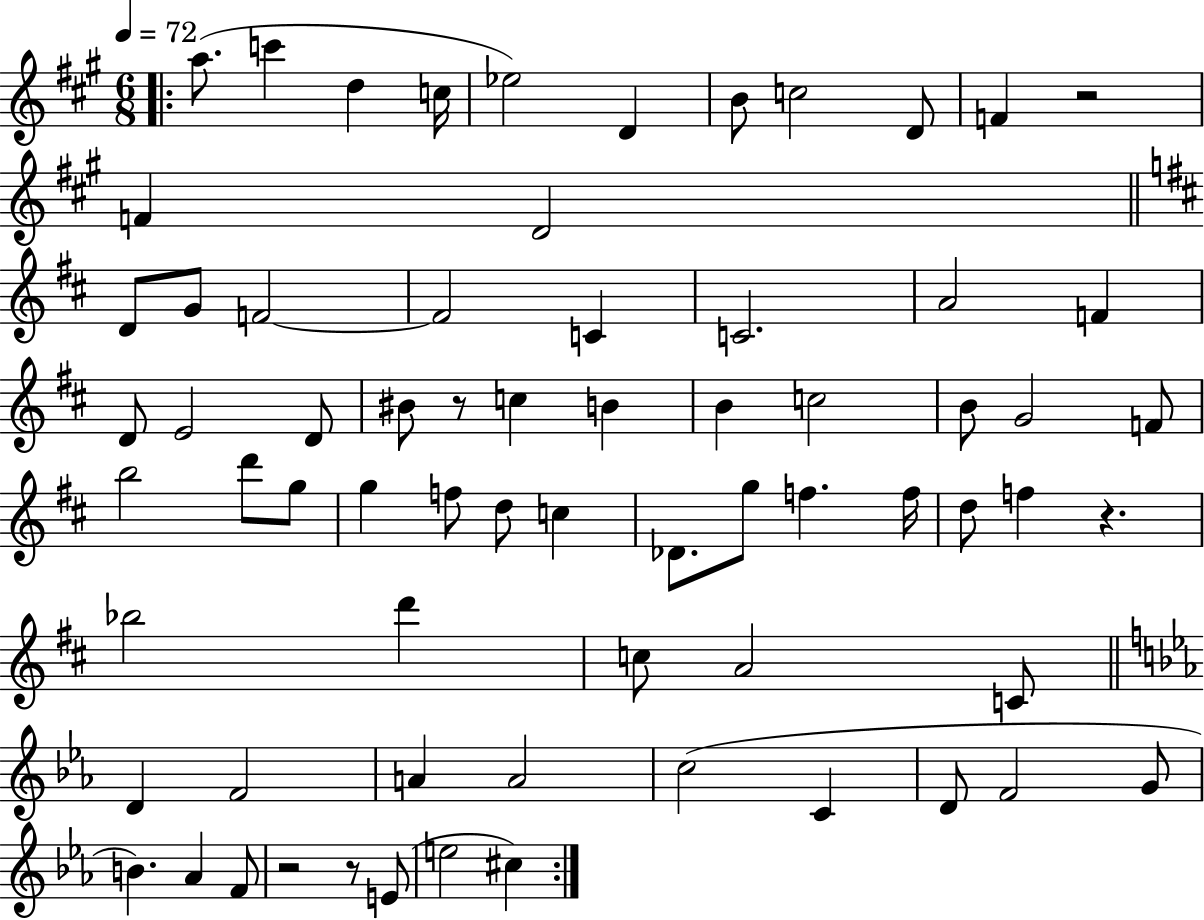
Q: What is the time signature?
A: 6/8